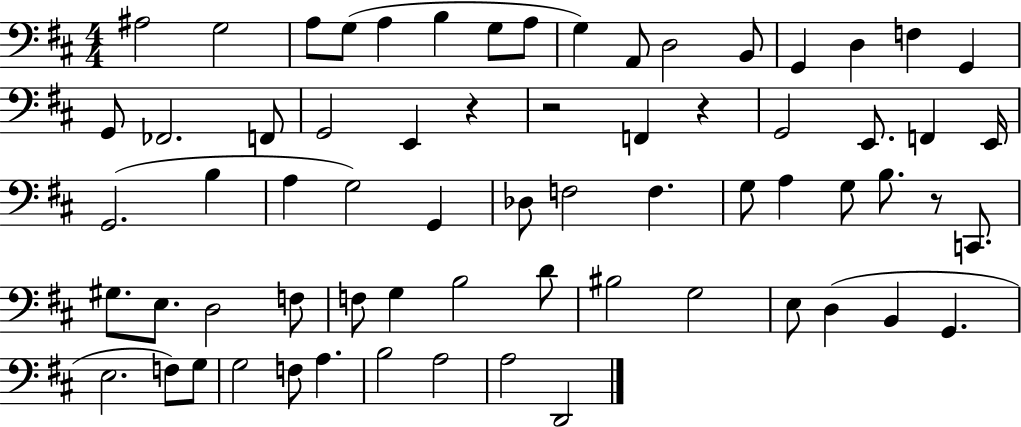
{
  \clef bass
  \numericTimeSignature
  \time 4/4
  \key d \major
  ais2 g2 | a8 g8( a4 b4 g8 a8 | g4) a,8 d2 b,8 | g,4 d4 f4 g,4 | \break g,8 fes,2. f,8 | g,2 e,4 r4 | r2 f,4 r4 | g,2 e,8. f,4 e,16 | \break g,2.( b4 | a4 g2) g,4 | des8 f2 f4. | g8 a4 g8 b8. r8 c,8. | \break gis8. e8. d2 f8 | f8 g4 b2 d'8 | bis2 g2 | e8 d4( b,4 g,4. | \break e2. f8) g8 | g2 f8 a4. | b2 a2 | a2 d,2 | \break \bar "|."
}